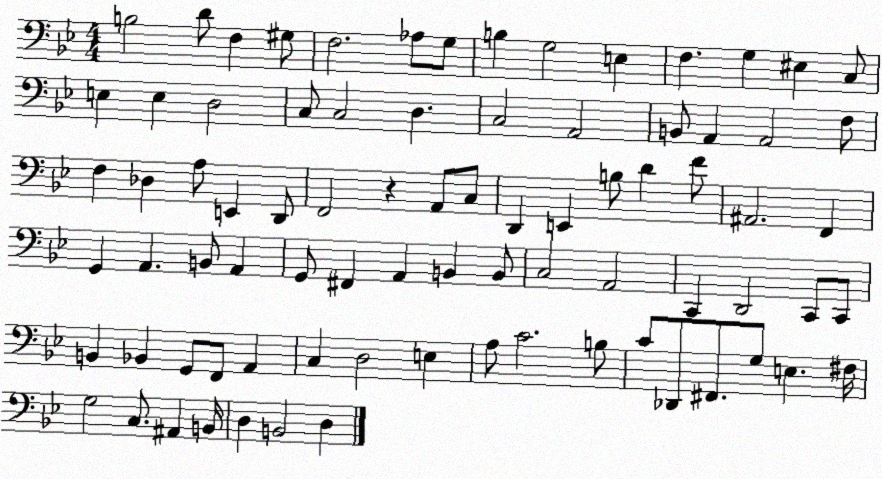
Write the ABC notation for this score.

X:1
T:
M:4/4
L:1/8
K:Bb clef=bass
=B,4 D F,2 ^G, | F,6 _A, G, | =B,2 G,4 =E,2 | F,3 G,2 ^E,2 C, |
=E,2 =E,2 D,4 | C, C,4 D,3 | C,4 A,,4 | =B,, A,,2 A,,4 F, |
F,2 _D,2 A, =E,,2 =D,, | F,,4 z2 A,, C, | D,,2 =E,,2 =B, D2 F | ^A,,6 F,,2 |
G,,2 A,,3 =B,, A,,2 | G,, ^F,,2 A,,2 =B,,2 =B,, | C,4 A,,4 | C,,2 D,,4 C,, C,, |
=B,,2 _B,,2 G,, F,, A,,2 | C,2 D,4 =E,2 | A, C6 =B, | C _D,, ^F,,3/2 G, =E,3 ^F,/2 |
G,4 C,3/2 ^A,,2 =B,,/2 | D,2 =B,,4 D,2 |]